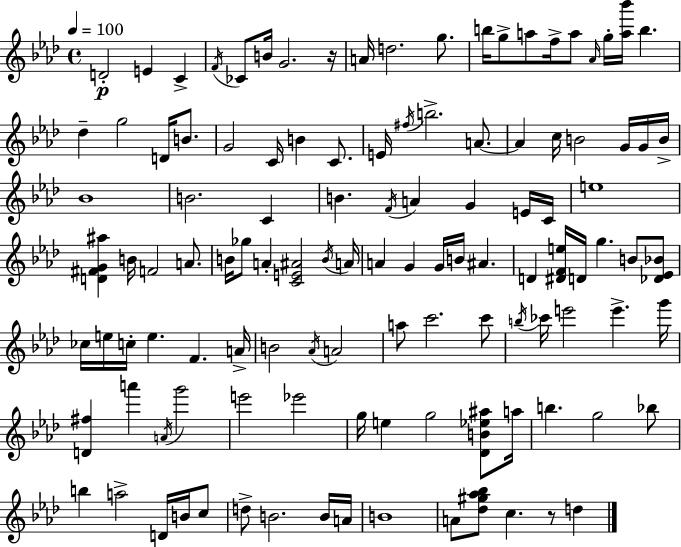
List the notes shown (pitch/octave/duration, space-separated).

D4/h E4/q C4/q {F4/s} Cb4/e B4/s G4/h. R/s A4/s D5/h. G5/e. B5/s G5/e A5/e F5/s A5/e {Ab4/s} G5/s [A5,Bb6]/s B5/q. Db5/q G5/h D4/s B4/e. G4/h C4/s B4/q C4/e. E4/s {F#5/s} B5/h. A4/e. A4/q C5/s B4/h G4/s G4/s B4/s Bb4/w B4/h. C4/q B4/q. {F4/s} A4/q G4/q E4/s C4/s E5/w [D4,F#4,G4,A#5]/q B4/s F4/h A4/e. B4/s Gb5/e A4/q [C4,E4,A#4]/h {B4/s} A4/s A4/q G4/q G4/s B4/s A#4/q. D4/q [D#4,F4,E5]/s D4/s G5/q. B4/e [Db4,Eb4,Bb4]/e Cb5/s E5/s C5/s E5/q. F4/q. A4/s B4/h {Ab4/s} A4/h A5/e C6/h. C6/e {B5/s} Cb6/s E6/h E6/q. G6/s [D4,F#5]/q A6/q {A4/s} G6/h E6/h Eb6/h G5/s E5/q G5/h [Db4,B4,Eb5,A#5]/e A5/s B5/q. G5/h Bb5/e B5/q A5/h D4/s B4/s C5/e D5/e B4/h. B4/s A4/s B4/w A4/e [Db5,G#5,Ab5,Bb5]/e C5/q. R/e D5/q